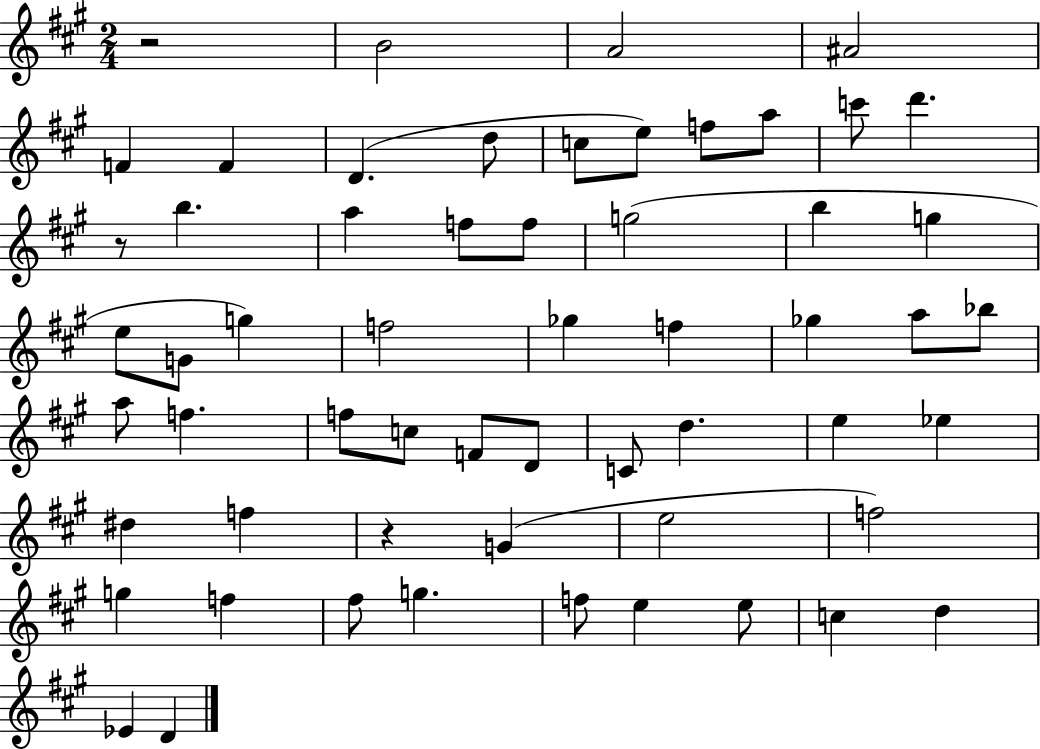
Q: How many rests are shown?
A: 3